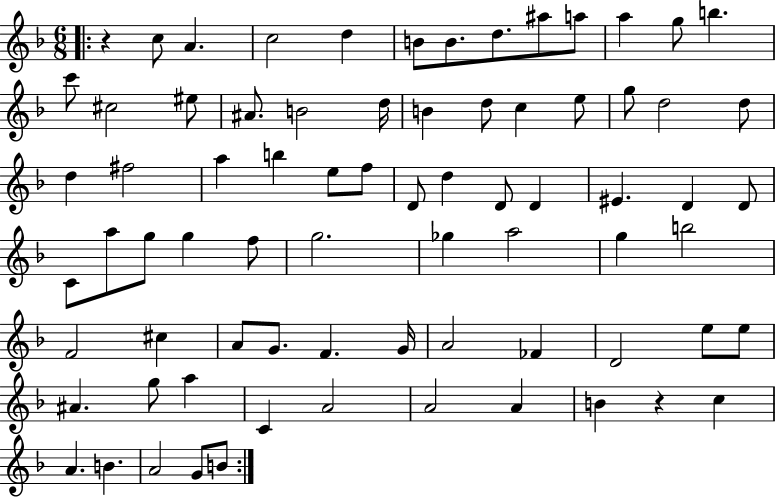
X:1
T:
M:6/8
L:1/8
K:F
|: z2 c A3 | c4 d2 | =B =B3/2 d3/2 ^a =a | a2 g =b3 |
c' ^c4 ^e | ^A3/2 =B4 d/2 | =B2 d c2 e | g d4 d |
d2 ^f4 | a2 =b2 e f | D d2 D D2 | ^E3 D2 D |
C a g g2 f | g6 | _g2 a4 | g2 =b4 |
F4 ^c2 | A G3/2 F3 G/2 | A4 _F2 | D4 e e |
^A3 g =a2 | C2 A4 | A4 A2 | =B2 z2 c2 |
A3 =B3 | A4 G =B :|